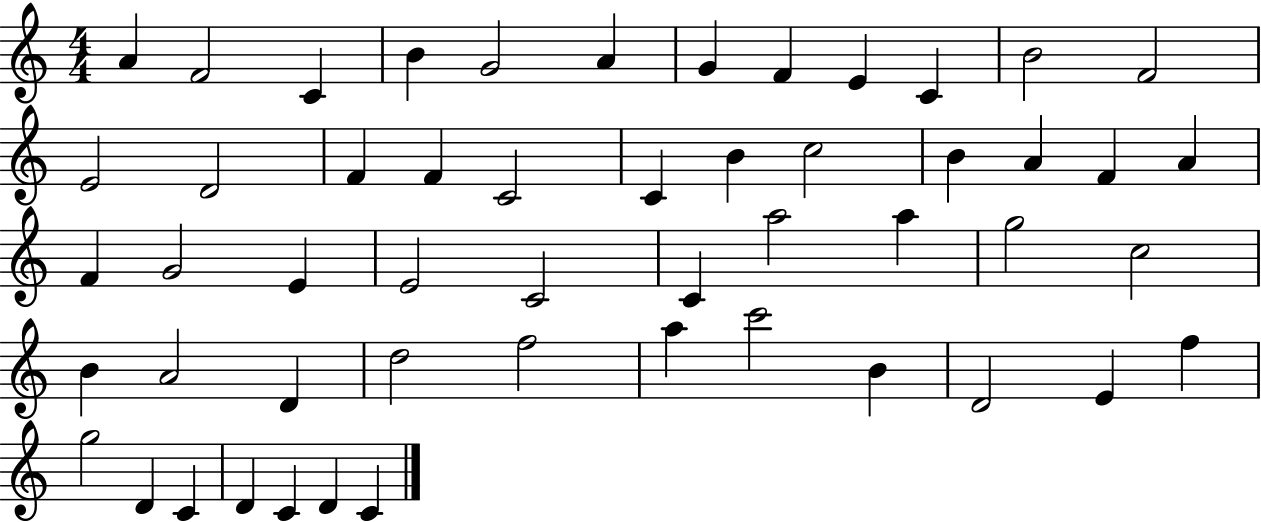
{
  \clef treble
  \numericTimeSignature
  \time 4/4
  \key c \major
  a'4 f'2 c'4 | b'4 g'2 a'4 | g'4 f'4 e'4 c'4 | b'2 f'2 | \break e'2 d'2 | f'4 f'4 c'2 | c'4 b'4 c''2 | b'4 a'4 f'4 a'4 | \break f'4 g'2 e'4 | e'2 c'2 | c'4 a''2 a''4 | g''2 c''2 | \break b'4 a'2 d'4 | d''2 f''2 | a''4 c'''2 b'4 | d'2 e'4 f''4 | \break g''2 d'4 c'4 | d'4 c'4 d'4 c'4 | \bar "|."
}